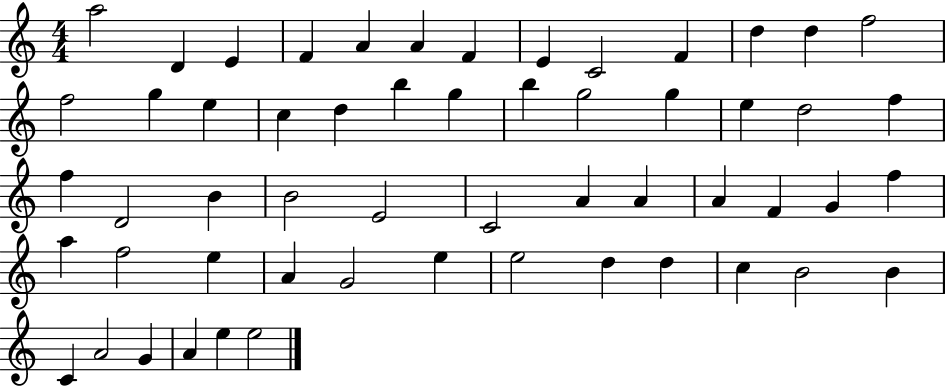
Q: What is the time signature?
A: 4/4